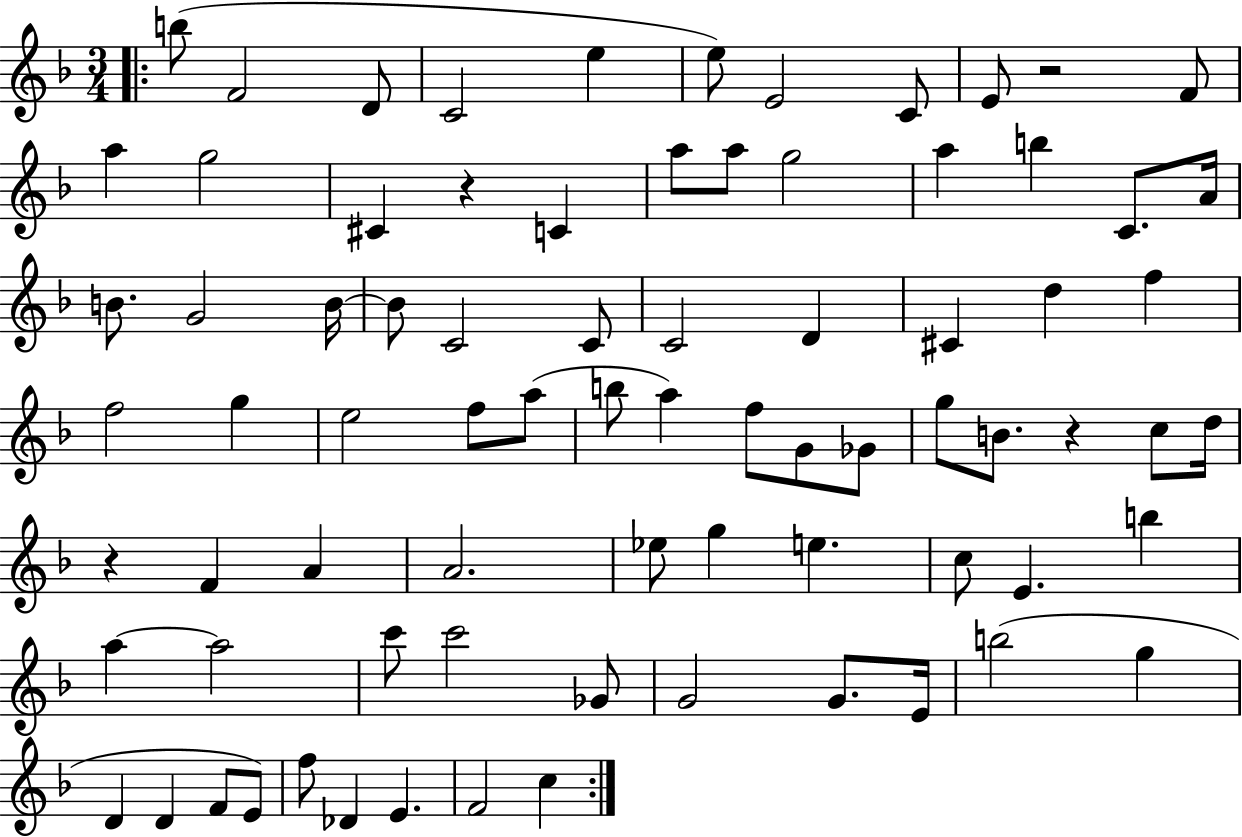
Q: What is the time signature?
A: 3/4